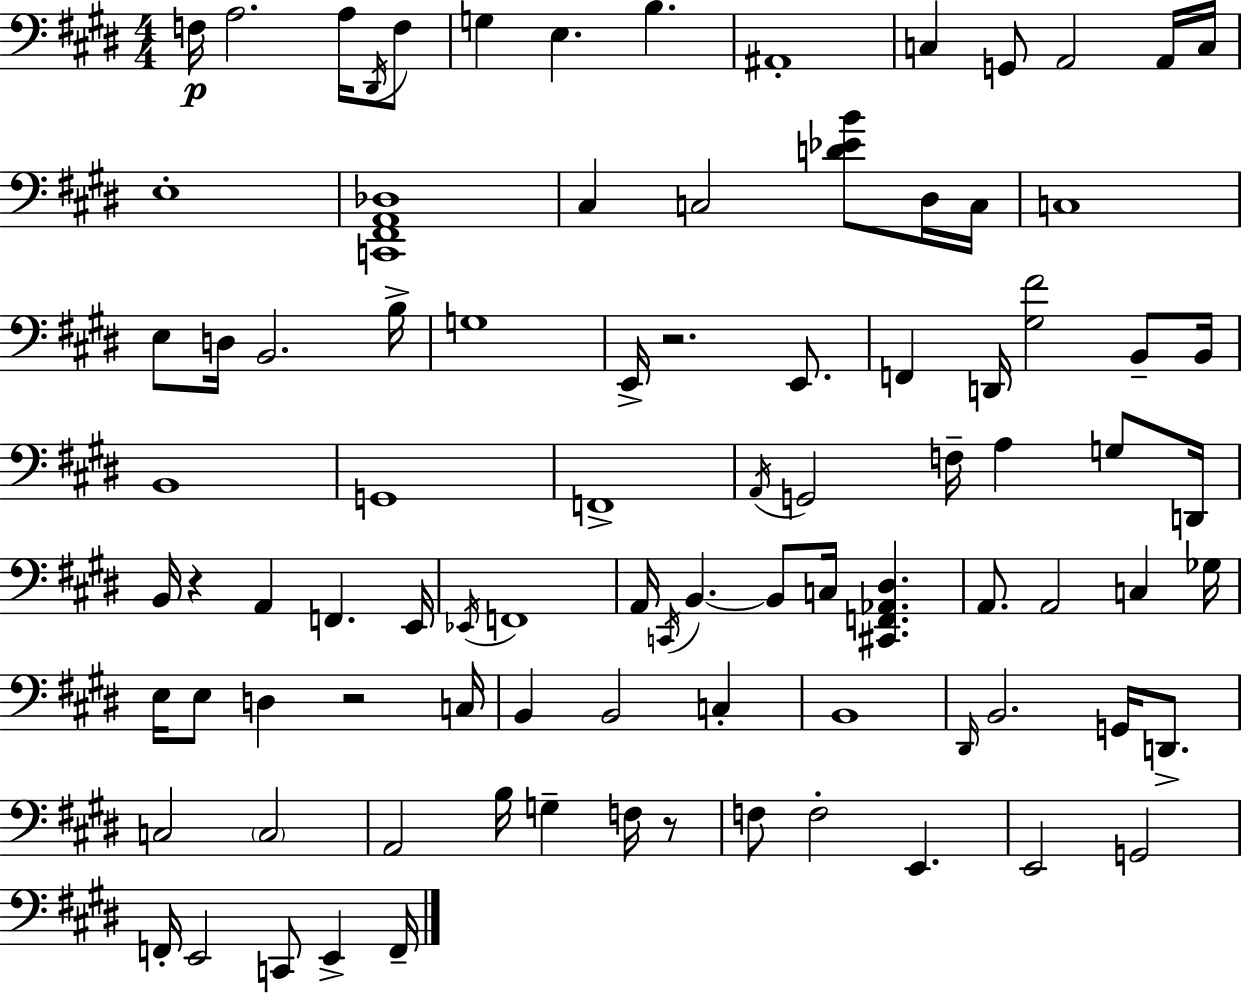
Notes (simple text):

F3/s A3/h. A3/s {D#2/s} F3/e G3/q E3/q. B3/q. A#2/w C3/q G2/e A2/h A2/s C3/s E3/w [C2,F#2,A2,Db3]/w C#3/q C3/h [D4,Eb4,B4]/e D#3/s C3/s C3/w E3/e D3/s B2/h. B3/s G3/w E2/s R/h. E2/e. F2/q D2/s [G#3,F#4]/h B2/e B2/s B2/w G2/w F2/w {A2/s} G2/h F3/s A3/q G3/e D2/s B2/s R/q A2/q F2/q. E2/s {Eb2/s} F2/w A2/s {C2/s} B2/q. B2/e C3/s [C#2,F2,Ab2,D#3]/q. A2/e. A2/h C3/q Gb3/s E3/s E3/e D3/q R/h C3/s B2/q B2/h C3/q B2/w {D#2/s} B2/h. G2/s D2/e. C3/h C3/h A2/h B3/s G3/q F3/s R/e F3/e F3/h E2/q. E2/h G2/h F2/s E2/h C2/e E2/q F2/s